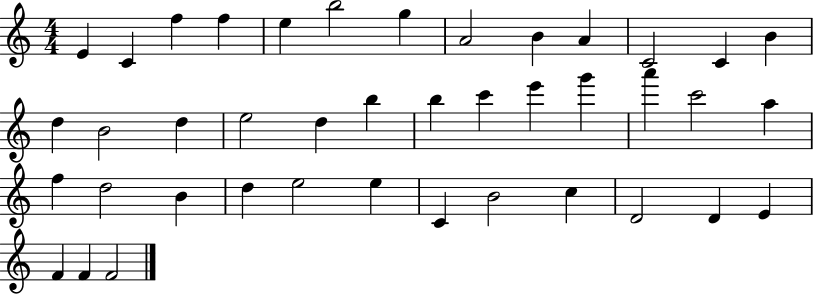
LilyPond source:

{
  \clef treble
  \numericTimeSignature
  \time 4/4
  \key c \major
  e'4 c'4 f''4 f''4 | e''4 b''2 g''4 | a'2 b'4 a'4 | c'2 c'4 b'4 | \break d''4 b'2 d''4 | e''2 d''4 b''4 | b''4 c'''4 e'''4 g'''4 | a'''4 c'''2 a''4 | \break f''4 d''2 b'4 | d''4 e''2 e''4 | c'4 b'2 c''4 | d'2 d'4 e'4 | \break f'4 f'4 f'2 | \bar "|."
}